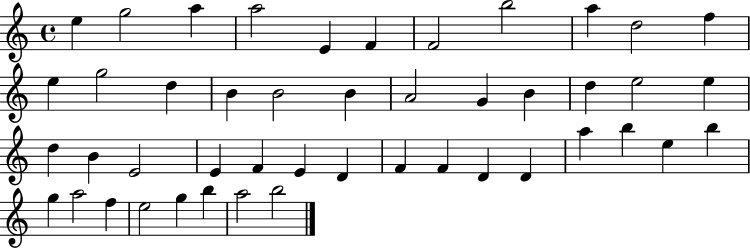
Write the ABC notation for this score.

X:1
T:
M:C
L:1/8
K:C
e2 g4 a2 | a4 E2 F2 | F4 b4 | a2 d4 f2 |
e2 g4 d2 | B2 B4 B2 | A4 G2 B2 | d2 e4 e2 |
d2 B2 E4 | E2 F2 E2 D2 | F2 F2 D2 D2 | a2 b2 e2 b2 |
g2 a4 f2 | e4 g2 b2 | a4 b4 |]